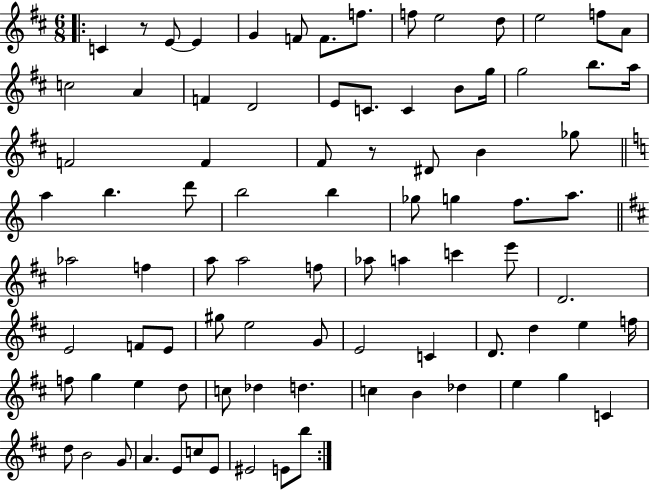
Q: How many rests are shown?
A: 2